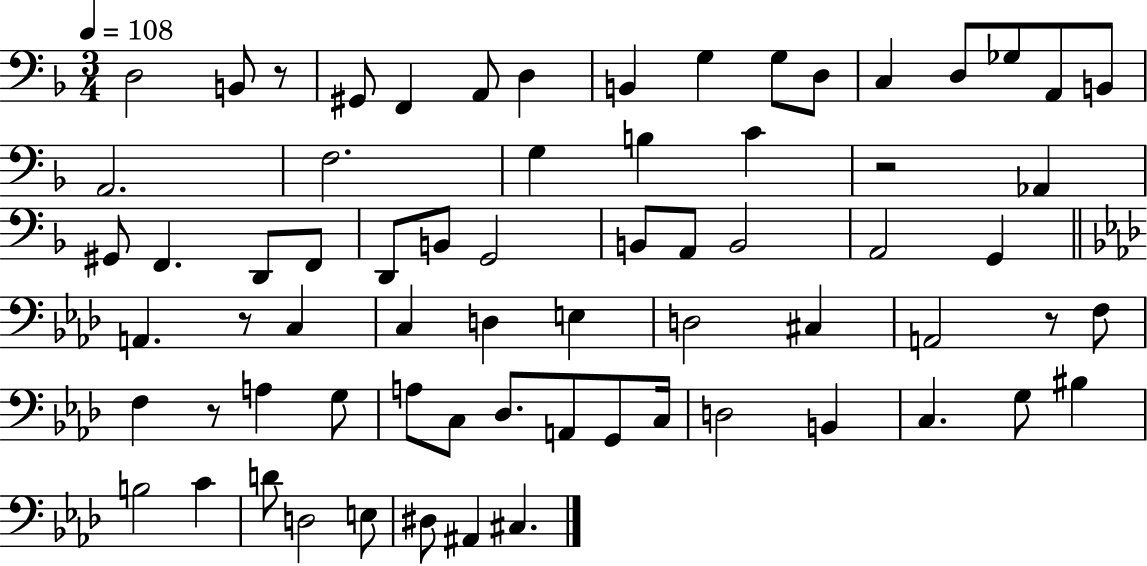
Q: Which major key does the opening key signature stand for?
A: F major